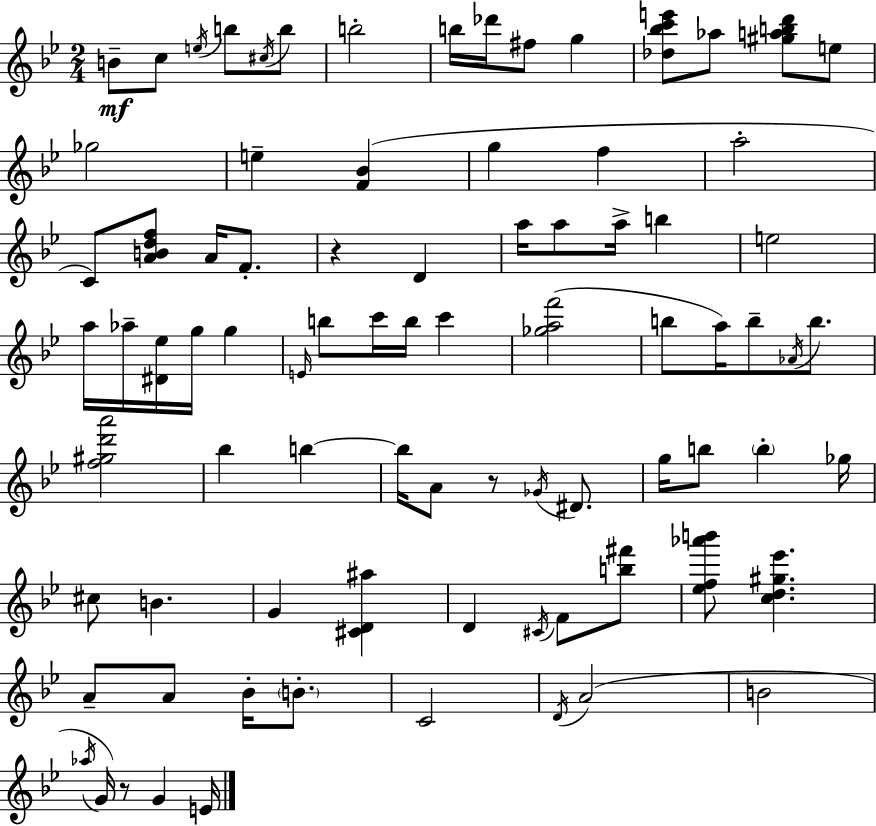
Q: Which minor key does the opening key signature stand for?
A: G minor